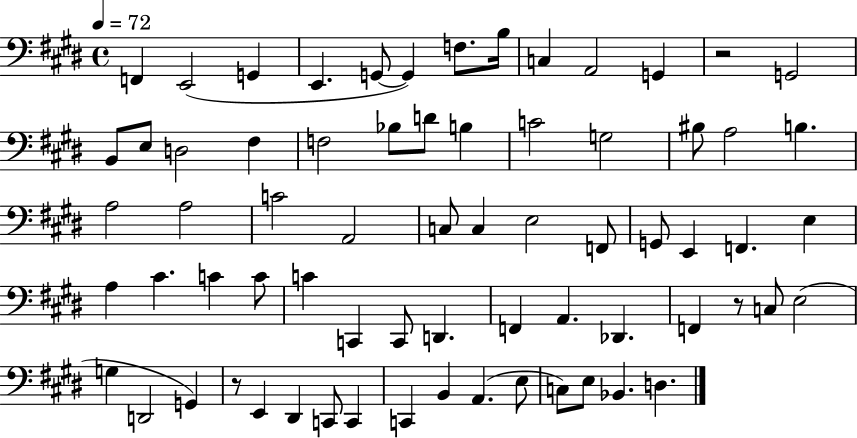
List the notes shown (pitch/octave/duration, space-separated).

F2/q E2/h G2/q E2/q. G2/e G2/q F3/e. B3/s C3/q A2/h G2/q R/h G2/h B2/e E3/e D3/h F#3/q F3/h Bb3/e D4/e B3/q C4/h G3/h B#3/e A3/h B3/q. A3/h A3/h C4/h A2/h C3/e C3/q E3/h F2/e G2/e E2/q F2/q. E3/q A3/q C#4/q. C4/q C4/e C4/q C2/q C2/e D2/q. F2/q A2/q. Db2/q. F2/q R/e C3/e E3/h G3/q D2/h G2/q R/e E2/q D#2/q C2/e C2/q C2/q B2/q A2/q. E3/e C3/e E3/e Bb2/q. D3/q.